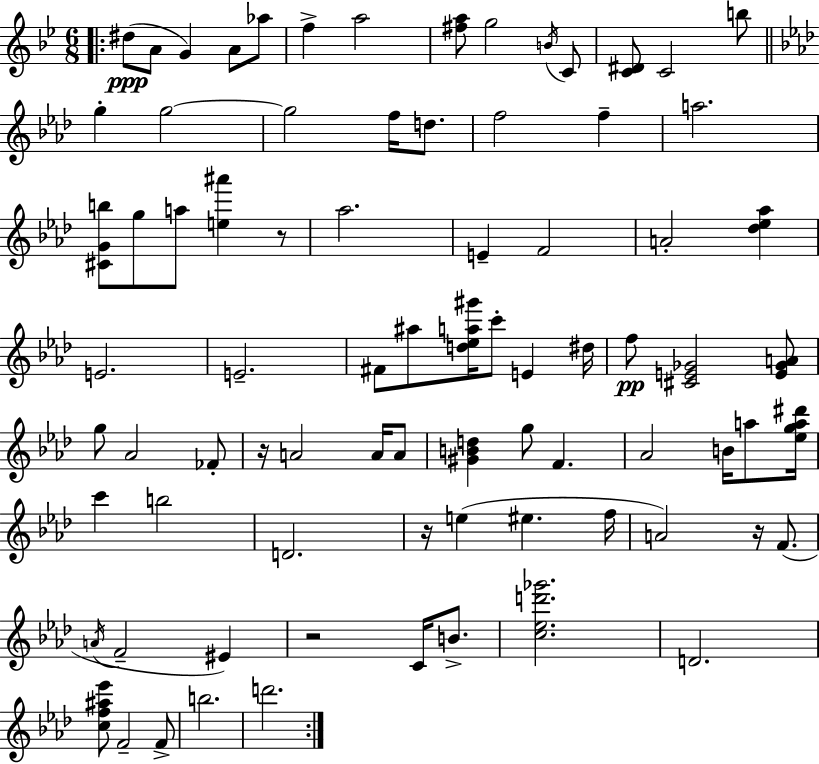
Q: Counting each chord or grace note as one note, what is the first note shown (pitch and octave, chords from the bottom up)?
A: D#5